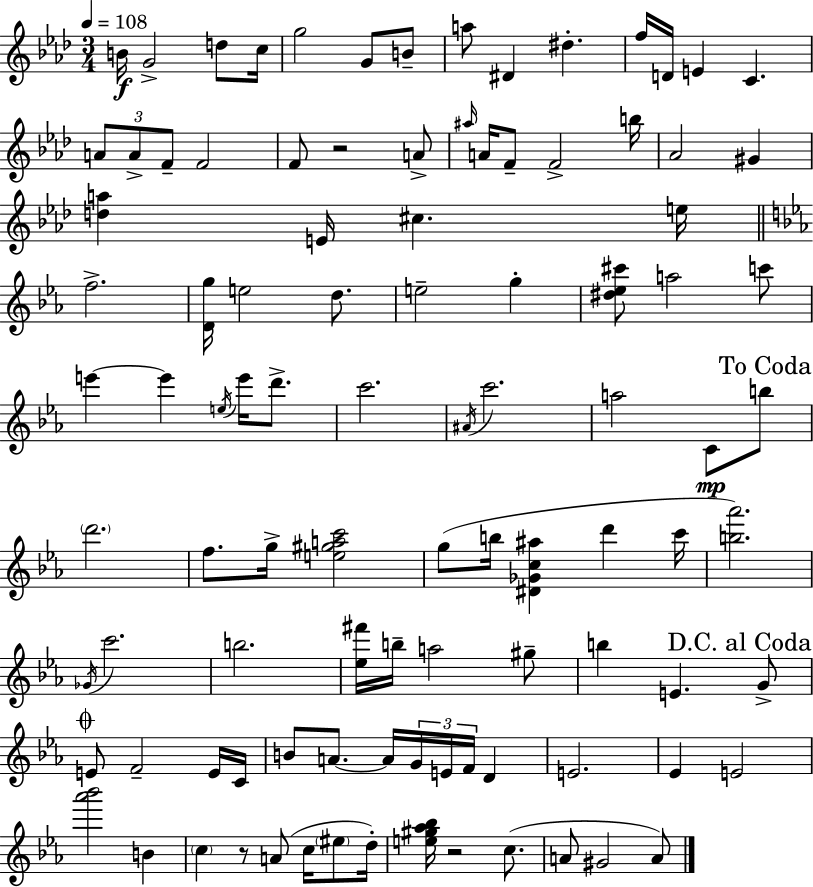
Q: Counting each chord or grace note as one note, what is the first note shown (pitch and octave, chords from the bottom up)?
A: B4